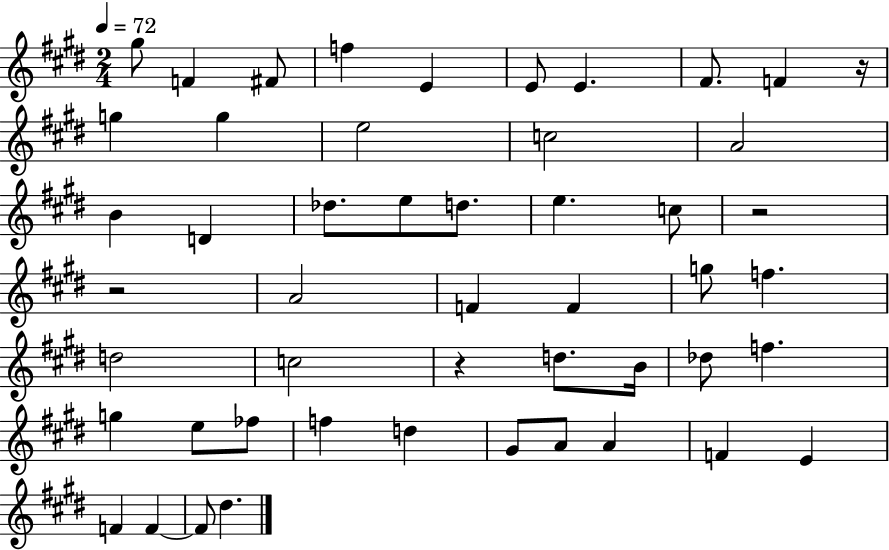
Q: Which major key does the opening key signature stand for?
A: E major